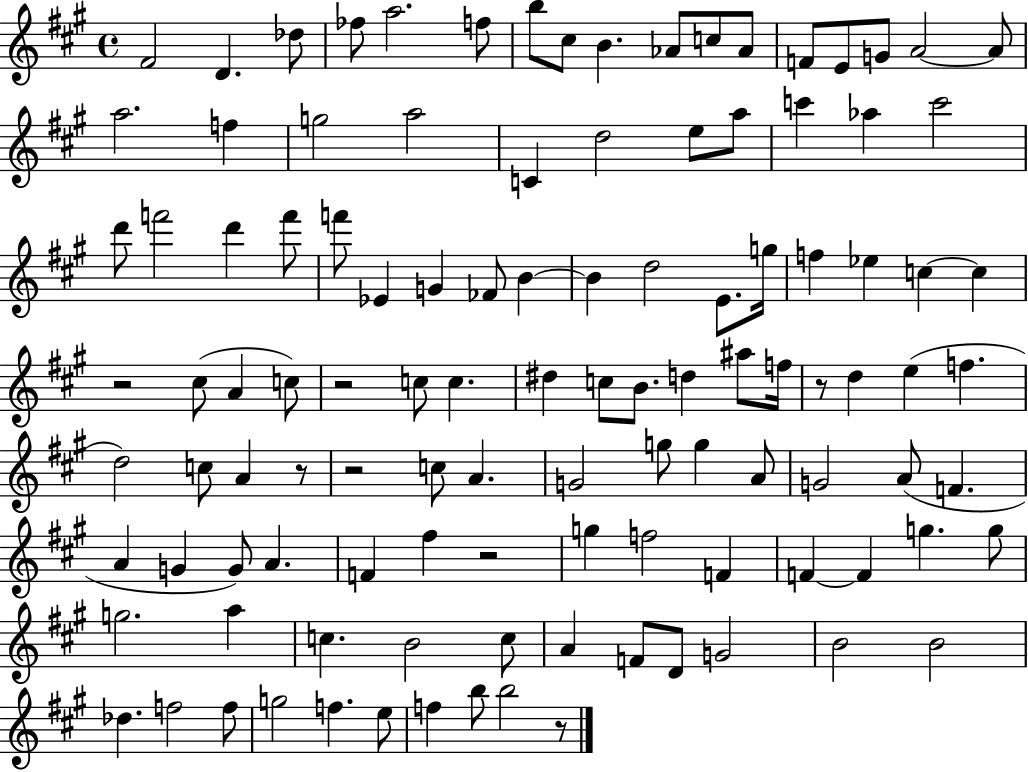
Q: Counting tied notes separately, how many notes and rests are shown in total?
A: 111